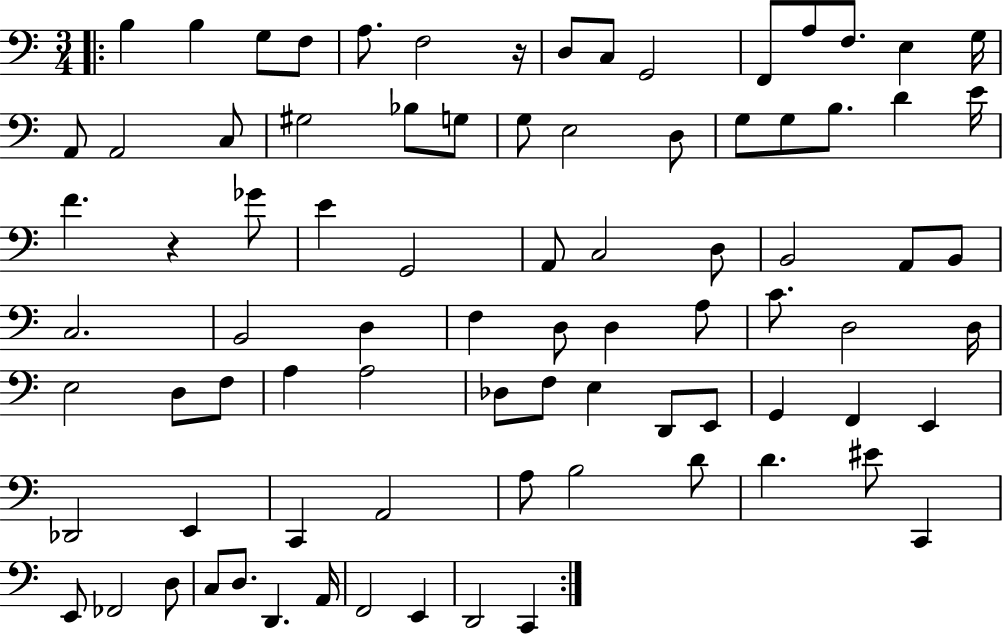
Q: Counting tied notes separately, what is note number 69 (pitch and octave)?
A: D4